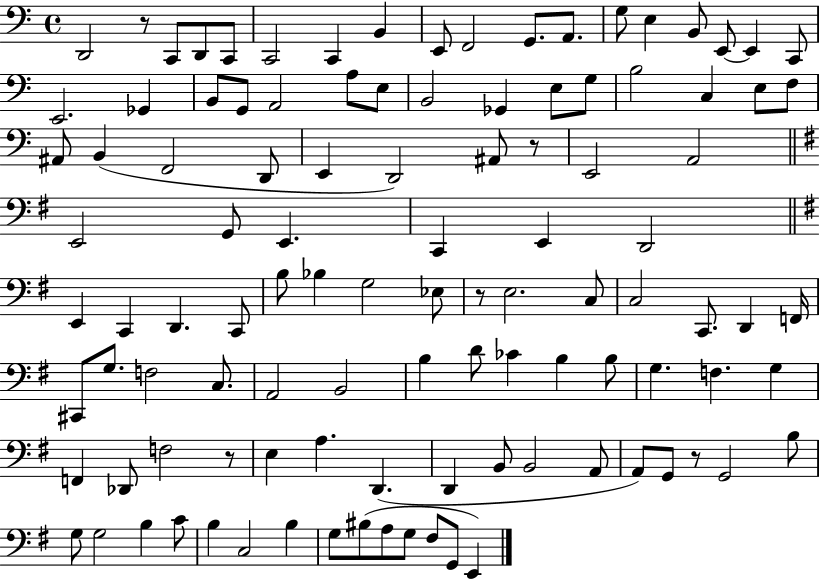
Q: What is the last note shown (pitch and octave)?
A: E2